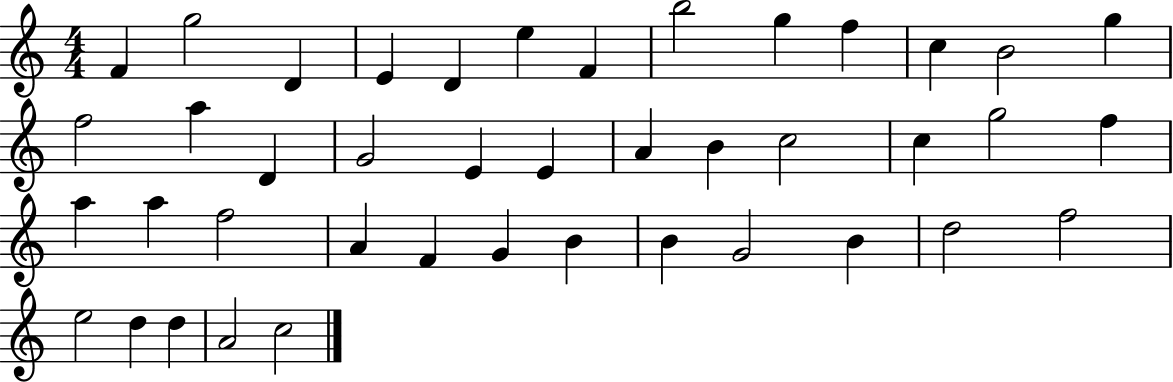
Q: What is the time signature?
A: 4/4